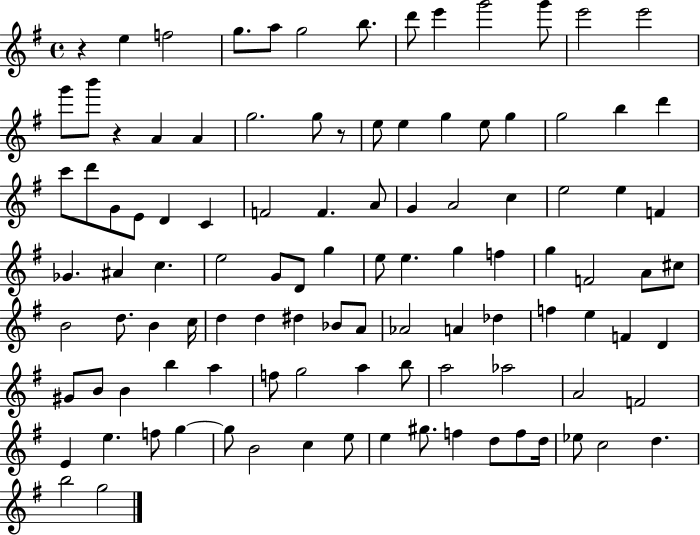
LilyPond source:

{
  \clef treble
  \time 4/4
  \defaultTimeSignature
  \key g \major
  r4 e''4 f''2 | g''8. a''8 g''2 b''8. | d'''8 e'''4 g'''2 g'''8 | e'''2 e'''2 | \break g'''8 b'''8 r4 a'4 a'4 | g''2. g''8 r8 | e''8 e''4 g''4 e''8 g''4 | g''2 b''4 d'''4 | \break c'''8 d'''8 g'8 e'8 d'4 c'4 | f'2 f'4. a'8 | g'4 a'2 c''4 | e''2 e''4 f'4 | \break ges'4. ais'4 c''4. | e''2 g'8 d'8 g''4 | e''8 e''4. g''4 f''4 | g''4 f'2 a'8 cis''8 | \break b'2 d''8. b'4 c''16 | d''4 d''4 dis''4 bes'8 a'8 | aes'2 a'4 des''4 | f''4 e''4 f'4 d'4 | \break gis'8 b'8 b'4 b''4 a''4 | f''8 g''2 a''4 b''8 | a''2 aes''2 | a'2 f'2 | \break e'4 e''4. f''8 g''4~ | g''8 b'2 c''4 e''8 | e''4 gis''8. f''4 d''8 f''8 d''16 | ees''8 c''2 d''4. | \break b''2 g''2 | \bar "|."
}